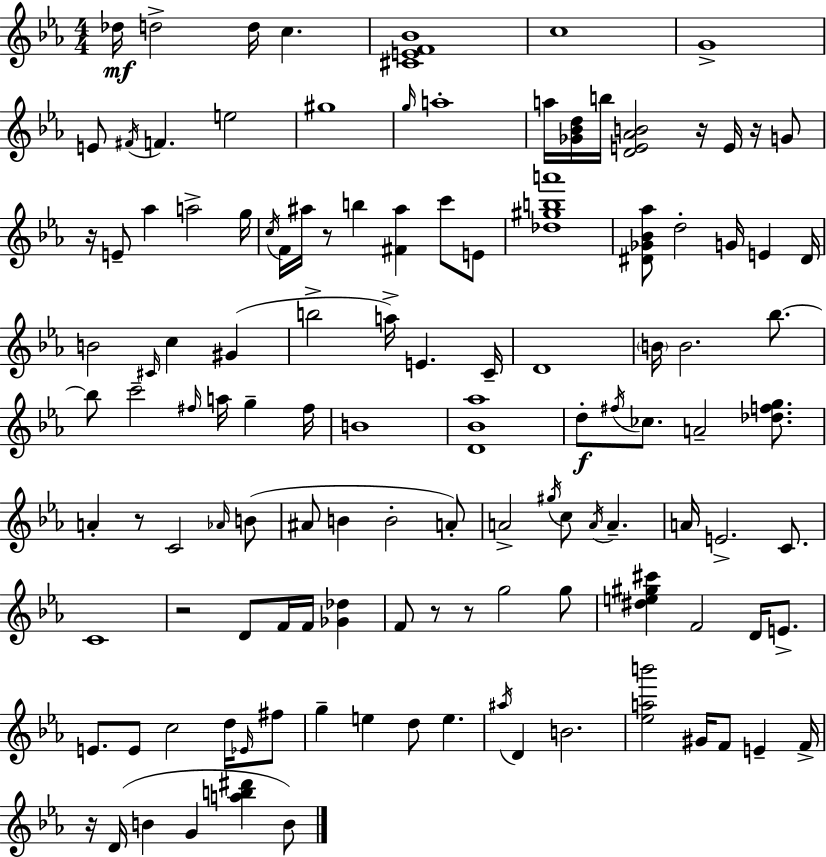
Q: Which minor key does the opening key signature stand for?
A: C minor